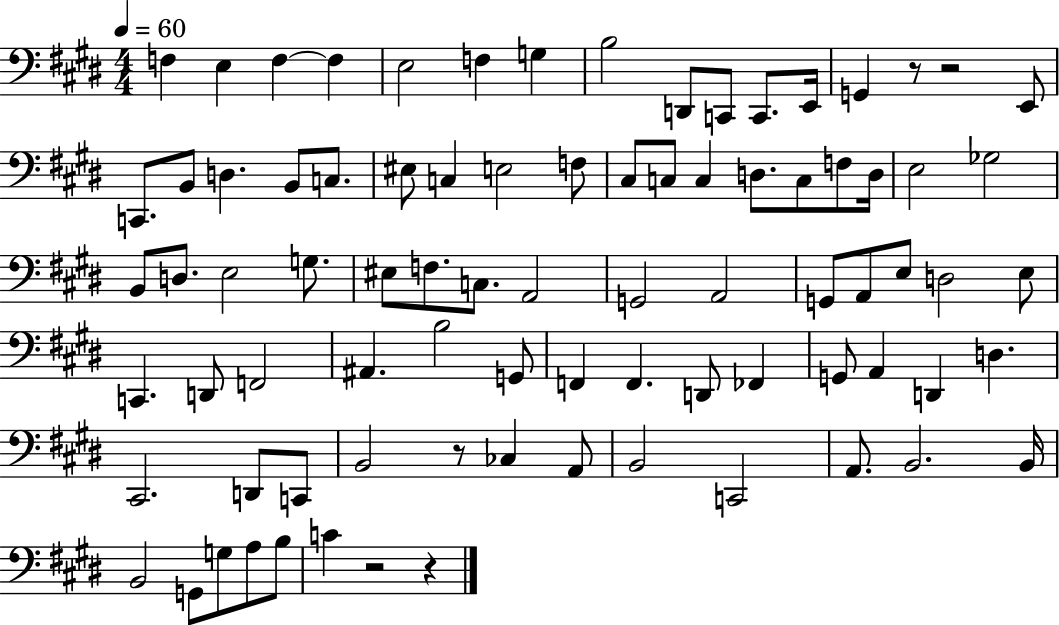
F3/q E3/q F3/q F3/q E3/h F3/q G3/q B3/h D2/e C2/e C2/e. E2/s G2/q R/e R/h E2/e C2/e. B2/e D3/q. B2/e C3/e. E#3/e C3/q E3/h F3/e C#3/e C3/e C3/q D3/e. C3/e F3/e D3/s E3/h Gb3/h B2/e D3/e. E3/h G3/e. E#3/e F3/e. C3/e. A2/h G2/h A2/h G2/e A2/e E3/e D3/h E3/e C2/q. D2/e F2/h A#2/q. B3/h G2/e F2/q F2/q. D2/e Fb2/q G2/e A2/q D2/q D3/q. C#2/h. D2/e C2/e B2/h R/e Cb3/q A2/e B2/h C2/h A2/e. B2/h. B2/s B2/h G2/e G3/e A3/e B3/e C4/q R/h R/q